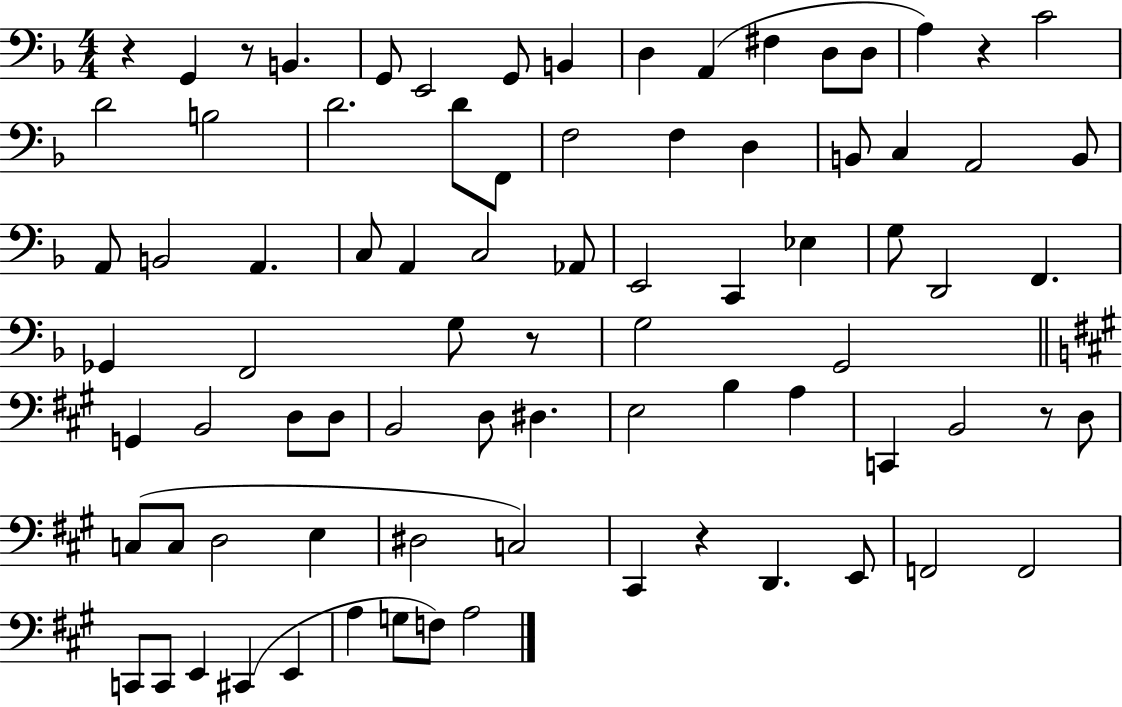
{
  \clef bass
  \numericTimeSignature
  \time 4/4
  \key f \major
  r4 g,4 r8 b,4. | g,8 e,2 g,8 b,4 | d4 a,4( fis4 d8 d8 | a4) r4 c'2 | \break d'2 b2 | d'2. d'8 f,8 | f2 f4 d4 | b,8 c4 a,2 b,8 | \break a,8 b,2 a,4. | c8 a,4 c2 aes,8 | e,2 c,4 ees4 | g8 d,2 f,4. | \break ges,4 f,2 g8 r8 | g2 g,2 | \bar "||" \break \key a \major g,4 b,2 d8 d8 | b,2 d8 dis4. | e2 b4 a4 | c,4 b,2 r8 d8 | \break c8( c8 d2 e4 | dis2 c2) | cis,4 r4 d,4. e,8 | f,2 f,2 | \break c,8 c,8 e,4 cis,4( e,4 | a4 g8 f8) a2 | \bar "|."
}